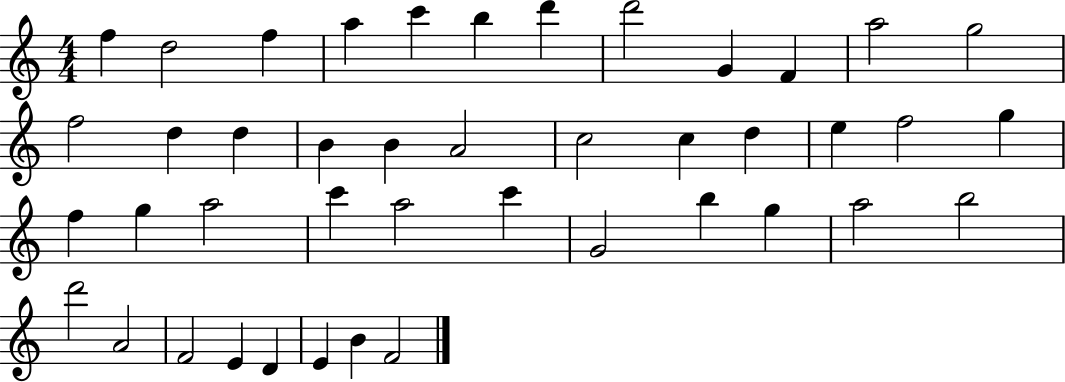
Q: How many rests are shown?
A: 0